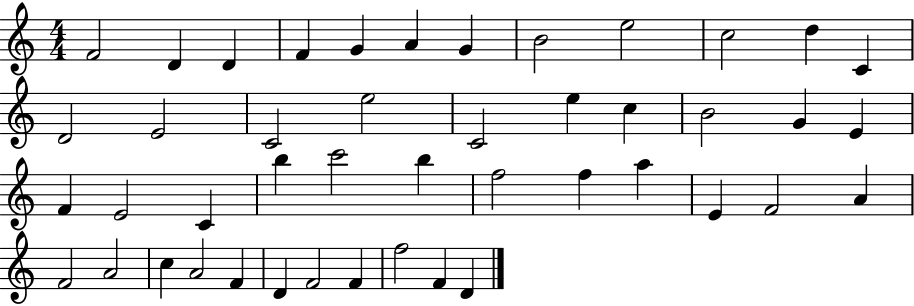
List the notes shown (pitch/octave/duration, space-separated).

F4/h D4/q D4/q F4/q G4/q A4/q G4/q B4/h E5/h C5/h D5/q C4/q D4/h E4/h C4/h E5/h C4/h E5/q C5/q B4/h G4/q E4/q F4/q E4/h C4/q B5/q C6/h B5/q F5/h F5/q A5/q E4/q F4/h A4/q F4/h A4/h C5/q A4/h F4/q D4/q F4/h F4/q F5/h F4/q D4/q